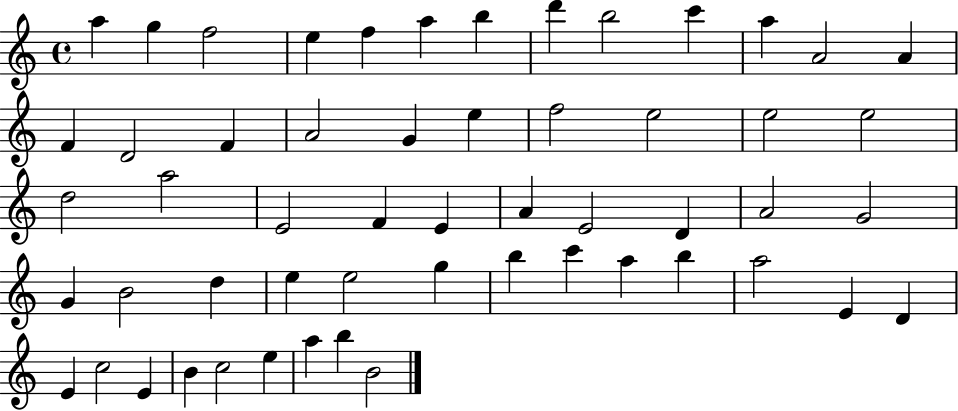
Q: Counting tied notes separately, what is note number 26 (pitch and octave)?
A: E4